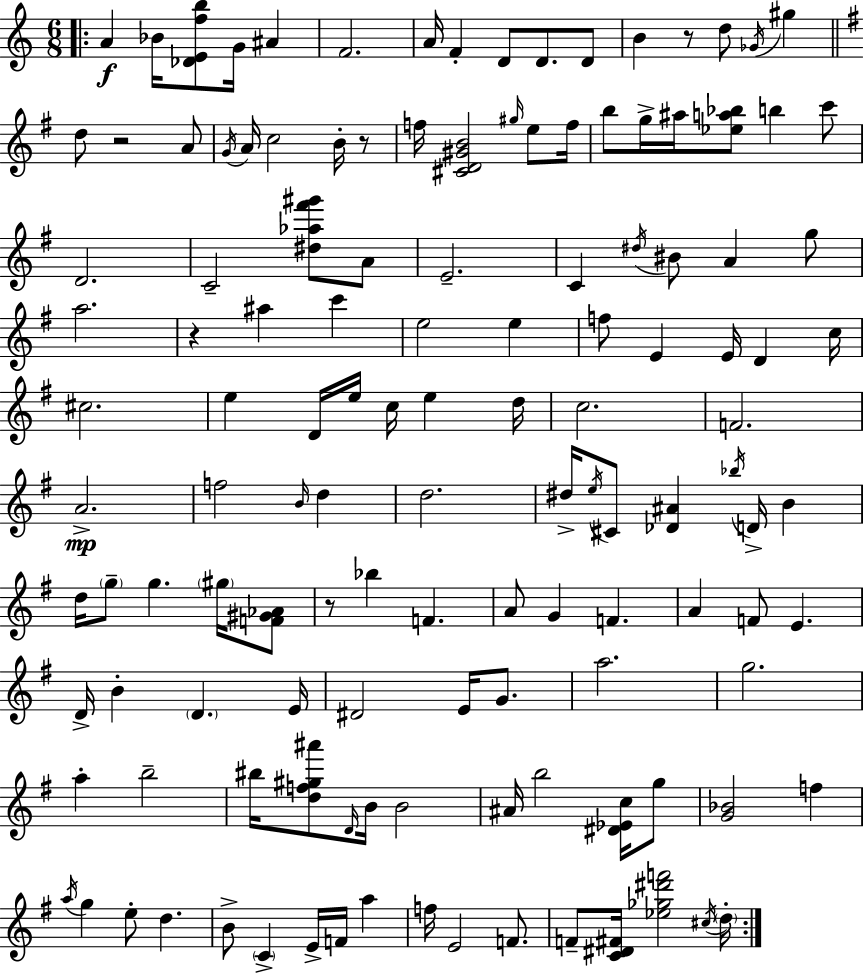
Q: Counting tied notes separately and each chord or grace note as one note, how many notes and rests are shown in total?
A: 130